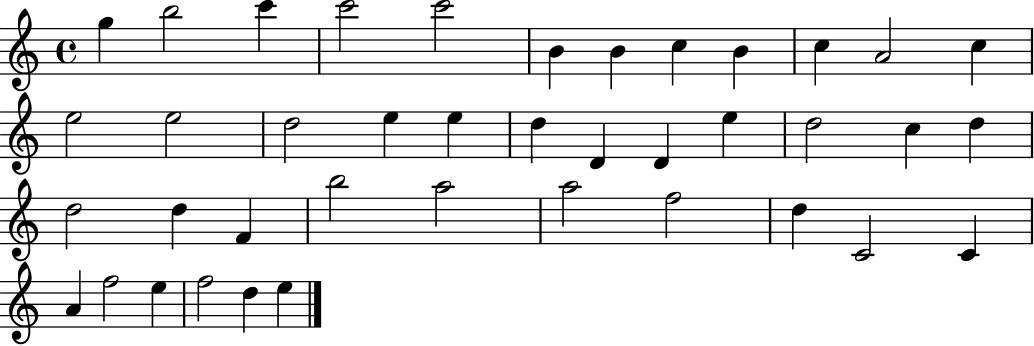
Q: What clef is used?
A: treble